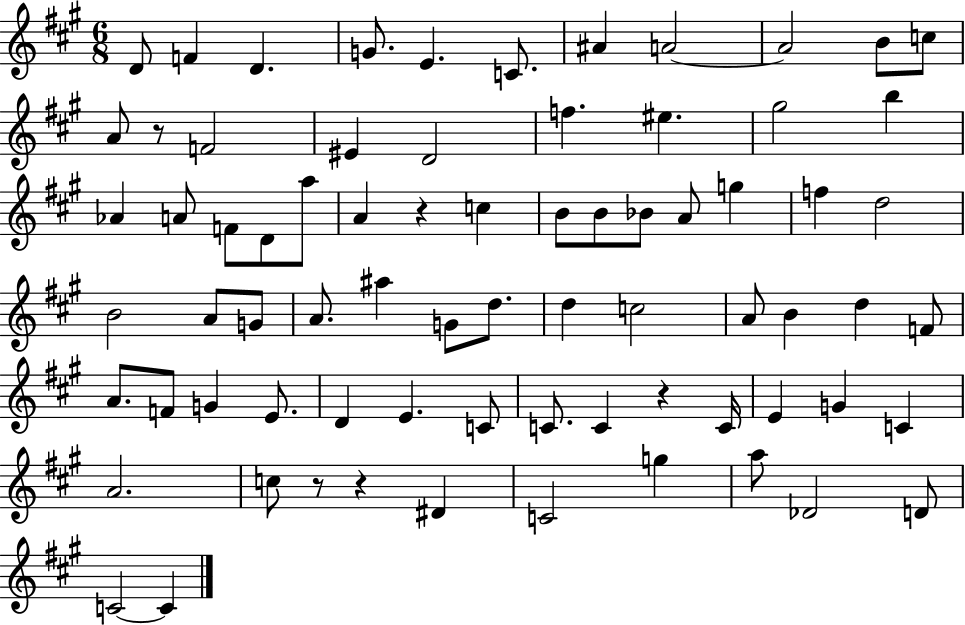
{
  \clef treble
  \numericTimeSignature
  \time 6/8
  \key a \major
  d'8 f'4 d'4. | g'8. e'4. c'8. | ais'4 a'2~ | a'2 b'8 c''8 | \break a'8 r8 f'2 | eis'4 d'2 | f''4. eis''4. | gis''2 b''4 | \break aes'4 a'8 f'8 d'8 a''8 | a'4 r4 c''4 | b'8 b'8 bes'8 a'8 g''4 | f''4 d''2 | \break b'2 a'8 g'8 | a'8. ais''4 g'8 d''8. | d''4 c''2 | a'8 b'4 d''4 f'8 | \break a'8. f'8 g'4 e'8. | d'4 e'4. c'8 | c'8. c'4 r4 c'16 | e'4 g'4 c'4 | \break a'2. | c''8 r8 r4 dis'4 | c'2 g''4 | a''8 des'2 d'8 | \break c'2~ c'4 | \bar "|."
}